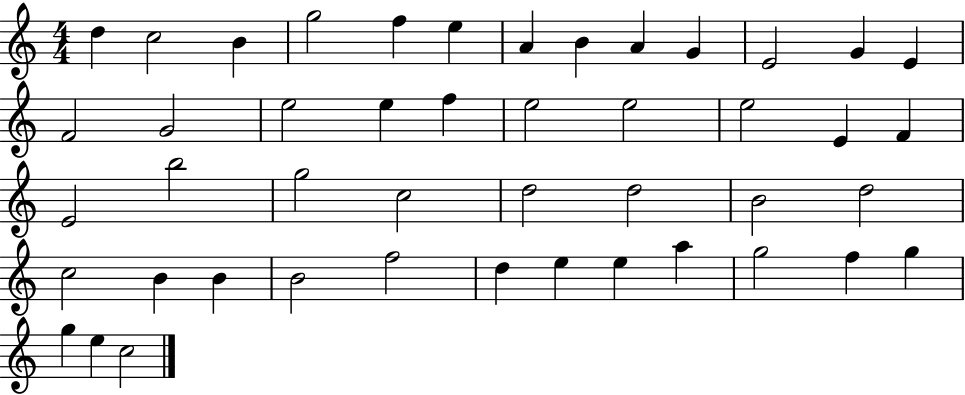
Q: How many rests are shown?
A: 0